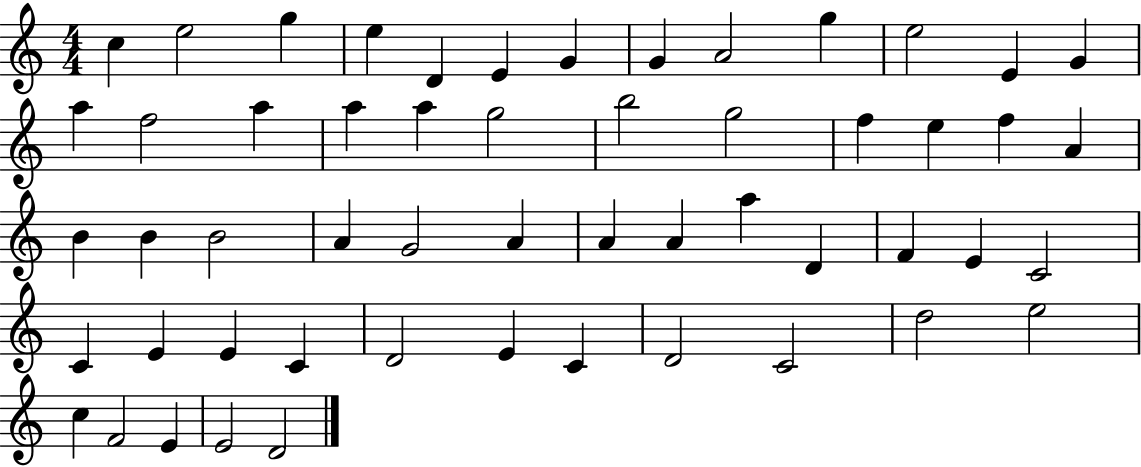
X:1
T:
M:4/4
L:1/8
K:C
c2 e4 g2 | e2 D2 E2 G2 | G2 A4 g2 | e4 E2 G2 |
a2 f4 a2 | a2 a2 g4 | b4 g4 | f2 e2 f2 A2 |
B2 B2 B4 | A2 G4 A2 | A2 A2 a2 D2 | F2 E2 C4 |
C2 E2 E2 C2 | D4 E2 C2 | D4 C4 | d4 e4 |
c2 F4 E2 | E4 D4 |]